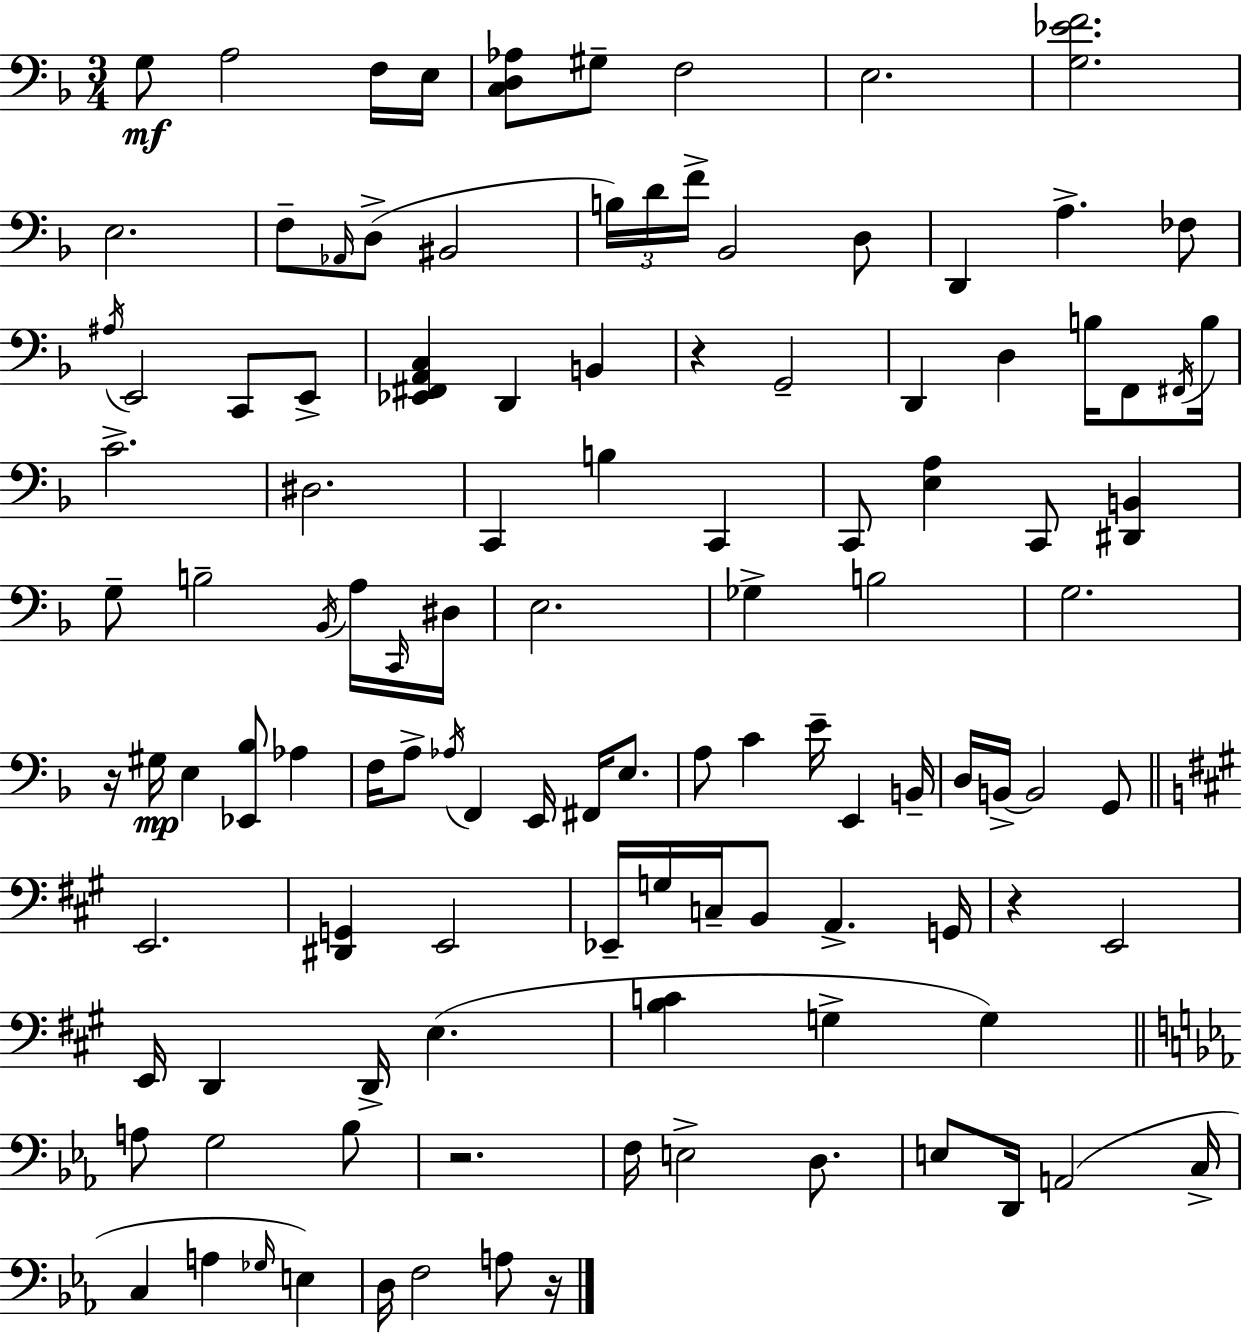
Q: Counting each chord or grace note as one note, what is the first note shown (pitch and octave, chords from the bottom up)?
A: G3